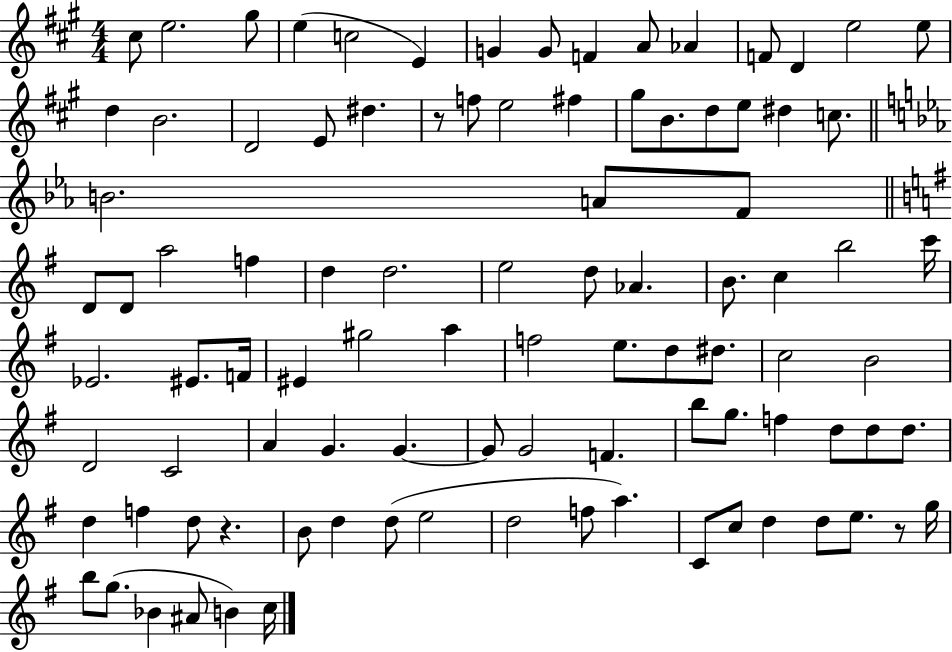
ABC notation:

X:1
T:
M:4/4
L:1/8
K:A
c e6 g | (e2 =c4 E2) | =G2 =G =F2 A _A2 | =F D2 e4 e |
d2 B6 | D4 E ^d3 | z =f e4 ^f2 | g B3/2 d e ^d2 =c3/2 ||
K:Eb
=B6 =A F ||
K:Em
D D a4 =f2 | d2 d6 | e4 d _A3 | B3/2 c2 b4 c'/2 |
_E6 ^E3/2 =F/2 | ^E2 ^g4 a2 | =f4 e3/2 d ^d3/2 | c4 B4 |
D4 C4 | A2 G3 G3- | G G4 =F3 | b g3/2 =f2 d d d3/2 |
d2 =f2 d z3 | B d2 (d e4 | d4 =f a3) | C c d2 d e3/2 z g/2 |
b (g3/2 _B2 ^A =B2) c/2 |]